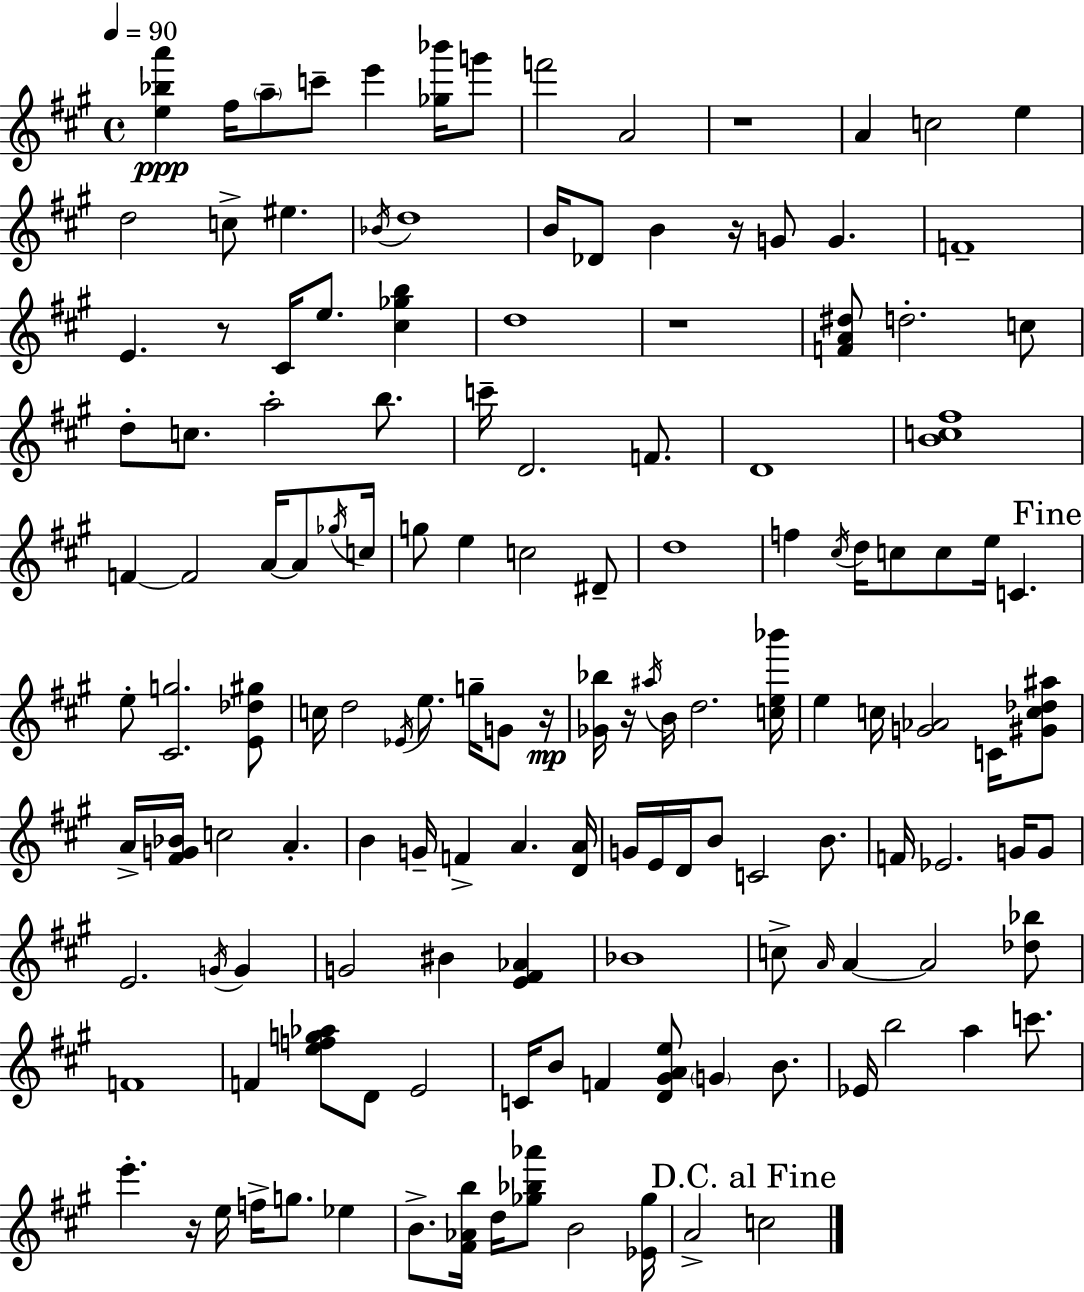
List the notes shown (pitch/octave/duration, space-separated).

[E5,Bb5,A6]/q F#5/s A5/e C6/e E6/q [Gb5,Bb6]/s G6/e F6/h A4/h R/w A4/q C5/h E5/q D5/h C5/e E#5/q. {Bb4/s} D5/w B4/s Db4/e B4/q R/s G4/e G4/q. F4/w E4/q. R/e C#4/s E5/e. [C#5,Gb5,B5]/q D5/w R/w [F4,A4,D#5]/e D5/h. C5/e D5/e C5/e. A5/h B5/e. C6/s D4/h. F4/e. D4/w [B4,C5,F#5]/w F4/q F4/h A4/s A4/e {Gb5/s} C5/s G5/e E5/q C5/h D#4/e D5/w F5/q {C#5/s} D5/s C5/e C5/e E5/s C4/q. E5/e [C#4,G5]/h. [E4,Db5,G#5]/e C5/s D5/h {Eb4/s} E5/e. G5/s G4/e R/s [Gb4,Bb5]/s R/s {A#5/s} B4/s D5/h. [C5,E5,Bb6]/s E5/q C5/s [G4,Ab4]/h C4/s [G#4,C5,Db5,A#5]/e A4/s [F#4,G4,Bb4]/s C5/h A4/q. B4/q G4/s F4/q A4/q. [D4,A4]/s G4/s E4/s D4/s B4/e C4/h B4/e. F4/s Eb4/h. G4/s G4/e E4/h. {G4/s} G4/q G4/h B#4/q [E4,F#4,Ab4]/q Bb4/w C5/e {A4/s} A4/q A4/h [Db5,Bb5]/e F4/w F4/q [E5,F5,G5,Ab5]/e D4/e E4/h C4/s B4/e F4/q [D4,G#4,A4,E5]/e G4/q B4/e. Eb4/s B5/h A5/q C6/e. E6/q. R/s E5/s F5/s G5/e. Eb5/q B4/e. [F#4,Ab4,B5]/s D5/s [Gb5,Bb5,Ab6]/e B4/h [Eb4,Gb5]/s A4/h C5/h